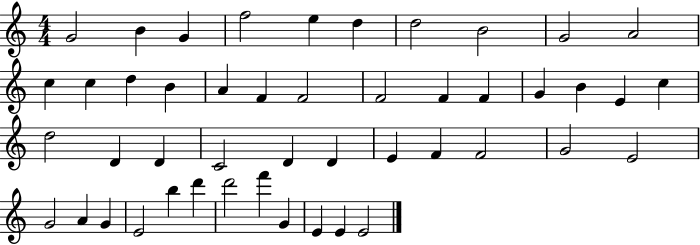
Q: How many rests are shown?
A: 0